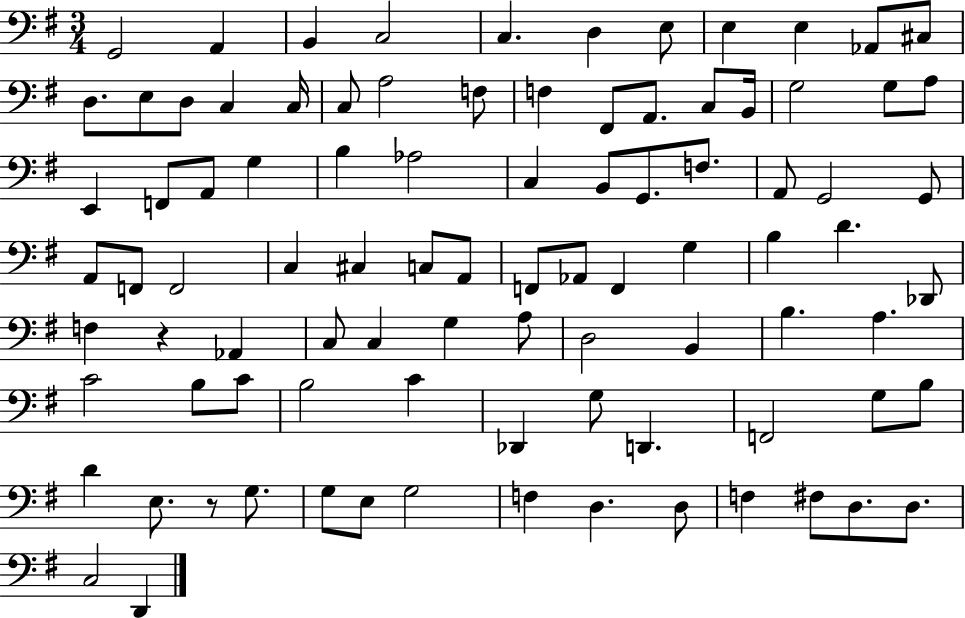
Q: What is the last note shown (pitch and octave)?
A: D2